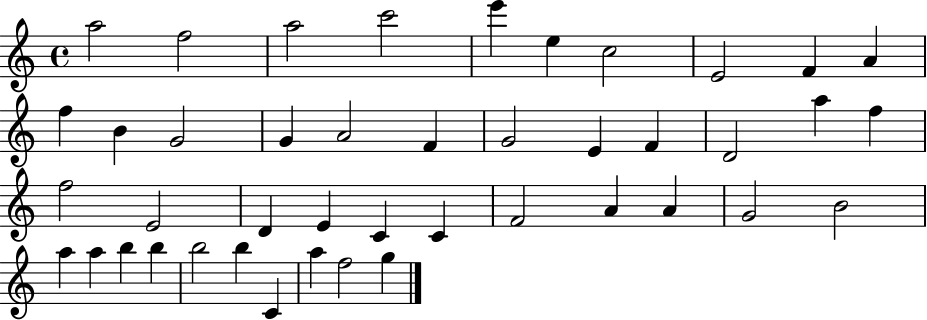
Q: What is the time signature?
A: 4/4